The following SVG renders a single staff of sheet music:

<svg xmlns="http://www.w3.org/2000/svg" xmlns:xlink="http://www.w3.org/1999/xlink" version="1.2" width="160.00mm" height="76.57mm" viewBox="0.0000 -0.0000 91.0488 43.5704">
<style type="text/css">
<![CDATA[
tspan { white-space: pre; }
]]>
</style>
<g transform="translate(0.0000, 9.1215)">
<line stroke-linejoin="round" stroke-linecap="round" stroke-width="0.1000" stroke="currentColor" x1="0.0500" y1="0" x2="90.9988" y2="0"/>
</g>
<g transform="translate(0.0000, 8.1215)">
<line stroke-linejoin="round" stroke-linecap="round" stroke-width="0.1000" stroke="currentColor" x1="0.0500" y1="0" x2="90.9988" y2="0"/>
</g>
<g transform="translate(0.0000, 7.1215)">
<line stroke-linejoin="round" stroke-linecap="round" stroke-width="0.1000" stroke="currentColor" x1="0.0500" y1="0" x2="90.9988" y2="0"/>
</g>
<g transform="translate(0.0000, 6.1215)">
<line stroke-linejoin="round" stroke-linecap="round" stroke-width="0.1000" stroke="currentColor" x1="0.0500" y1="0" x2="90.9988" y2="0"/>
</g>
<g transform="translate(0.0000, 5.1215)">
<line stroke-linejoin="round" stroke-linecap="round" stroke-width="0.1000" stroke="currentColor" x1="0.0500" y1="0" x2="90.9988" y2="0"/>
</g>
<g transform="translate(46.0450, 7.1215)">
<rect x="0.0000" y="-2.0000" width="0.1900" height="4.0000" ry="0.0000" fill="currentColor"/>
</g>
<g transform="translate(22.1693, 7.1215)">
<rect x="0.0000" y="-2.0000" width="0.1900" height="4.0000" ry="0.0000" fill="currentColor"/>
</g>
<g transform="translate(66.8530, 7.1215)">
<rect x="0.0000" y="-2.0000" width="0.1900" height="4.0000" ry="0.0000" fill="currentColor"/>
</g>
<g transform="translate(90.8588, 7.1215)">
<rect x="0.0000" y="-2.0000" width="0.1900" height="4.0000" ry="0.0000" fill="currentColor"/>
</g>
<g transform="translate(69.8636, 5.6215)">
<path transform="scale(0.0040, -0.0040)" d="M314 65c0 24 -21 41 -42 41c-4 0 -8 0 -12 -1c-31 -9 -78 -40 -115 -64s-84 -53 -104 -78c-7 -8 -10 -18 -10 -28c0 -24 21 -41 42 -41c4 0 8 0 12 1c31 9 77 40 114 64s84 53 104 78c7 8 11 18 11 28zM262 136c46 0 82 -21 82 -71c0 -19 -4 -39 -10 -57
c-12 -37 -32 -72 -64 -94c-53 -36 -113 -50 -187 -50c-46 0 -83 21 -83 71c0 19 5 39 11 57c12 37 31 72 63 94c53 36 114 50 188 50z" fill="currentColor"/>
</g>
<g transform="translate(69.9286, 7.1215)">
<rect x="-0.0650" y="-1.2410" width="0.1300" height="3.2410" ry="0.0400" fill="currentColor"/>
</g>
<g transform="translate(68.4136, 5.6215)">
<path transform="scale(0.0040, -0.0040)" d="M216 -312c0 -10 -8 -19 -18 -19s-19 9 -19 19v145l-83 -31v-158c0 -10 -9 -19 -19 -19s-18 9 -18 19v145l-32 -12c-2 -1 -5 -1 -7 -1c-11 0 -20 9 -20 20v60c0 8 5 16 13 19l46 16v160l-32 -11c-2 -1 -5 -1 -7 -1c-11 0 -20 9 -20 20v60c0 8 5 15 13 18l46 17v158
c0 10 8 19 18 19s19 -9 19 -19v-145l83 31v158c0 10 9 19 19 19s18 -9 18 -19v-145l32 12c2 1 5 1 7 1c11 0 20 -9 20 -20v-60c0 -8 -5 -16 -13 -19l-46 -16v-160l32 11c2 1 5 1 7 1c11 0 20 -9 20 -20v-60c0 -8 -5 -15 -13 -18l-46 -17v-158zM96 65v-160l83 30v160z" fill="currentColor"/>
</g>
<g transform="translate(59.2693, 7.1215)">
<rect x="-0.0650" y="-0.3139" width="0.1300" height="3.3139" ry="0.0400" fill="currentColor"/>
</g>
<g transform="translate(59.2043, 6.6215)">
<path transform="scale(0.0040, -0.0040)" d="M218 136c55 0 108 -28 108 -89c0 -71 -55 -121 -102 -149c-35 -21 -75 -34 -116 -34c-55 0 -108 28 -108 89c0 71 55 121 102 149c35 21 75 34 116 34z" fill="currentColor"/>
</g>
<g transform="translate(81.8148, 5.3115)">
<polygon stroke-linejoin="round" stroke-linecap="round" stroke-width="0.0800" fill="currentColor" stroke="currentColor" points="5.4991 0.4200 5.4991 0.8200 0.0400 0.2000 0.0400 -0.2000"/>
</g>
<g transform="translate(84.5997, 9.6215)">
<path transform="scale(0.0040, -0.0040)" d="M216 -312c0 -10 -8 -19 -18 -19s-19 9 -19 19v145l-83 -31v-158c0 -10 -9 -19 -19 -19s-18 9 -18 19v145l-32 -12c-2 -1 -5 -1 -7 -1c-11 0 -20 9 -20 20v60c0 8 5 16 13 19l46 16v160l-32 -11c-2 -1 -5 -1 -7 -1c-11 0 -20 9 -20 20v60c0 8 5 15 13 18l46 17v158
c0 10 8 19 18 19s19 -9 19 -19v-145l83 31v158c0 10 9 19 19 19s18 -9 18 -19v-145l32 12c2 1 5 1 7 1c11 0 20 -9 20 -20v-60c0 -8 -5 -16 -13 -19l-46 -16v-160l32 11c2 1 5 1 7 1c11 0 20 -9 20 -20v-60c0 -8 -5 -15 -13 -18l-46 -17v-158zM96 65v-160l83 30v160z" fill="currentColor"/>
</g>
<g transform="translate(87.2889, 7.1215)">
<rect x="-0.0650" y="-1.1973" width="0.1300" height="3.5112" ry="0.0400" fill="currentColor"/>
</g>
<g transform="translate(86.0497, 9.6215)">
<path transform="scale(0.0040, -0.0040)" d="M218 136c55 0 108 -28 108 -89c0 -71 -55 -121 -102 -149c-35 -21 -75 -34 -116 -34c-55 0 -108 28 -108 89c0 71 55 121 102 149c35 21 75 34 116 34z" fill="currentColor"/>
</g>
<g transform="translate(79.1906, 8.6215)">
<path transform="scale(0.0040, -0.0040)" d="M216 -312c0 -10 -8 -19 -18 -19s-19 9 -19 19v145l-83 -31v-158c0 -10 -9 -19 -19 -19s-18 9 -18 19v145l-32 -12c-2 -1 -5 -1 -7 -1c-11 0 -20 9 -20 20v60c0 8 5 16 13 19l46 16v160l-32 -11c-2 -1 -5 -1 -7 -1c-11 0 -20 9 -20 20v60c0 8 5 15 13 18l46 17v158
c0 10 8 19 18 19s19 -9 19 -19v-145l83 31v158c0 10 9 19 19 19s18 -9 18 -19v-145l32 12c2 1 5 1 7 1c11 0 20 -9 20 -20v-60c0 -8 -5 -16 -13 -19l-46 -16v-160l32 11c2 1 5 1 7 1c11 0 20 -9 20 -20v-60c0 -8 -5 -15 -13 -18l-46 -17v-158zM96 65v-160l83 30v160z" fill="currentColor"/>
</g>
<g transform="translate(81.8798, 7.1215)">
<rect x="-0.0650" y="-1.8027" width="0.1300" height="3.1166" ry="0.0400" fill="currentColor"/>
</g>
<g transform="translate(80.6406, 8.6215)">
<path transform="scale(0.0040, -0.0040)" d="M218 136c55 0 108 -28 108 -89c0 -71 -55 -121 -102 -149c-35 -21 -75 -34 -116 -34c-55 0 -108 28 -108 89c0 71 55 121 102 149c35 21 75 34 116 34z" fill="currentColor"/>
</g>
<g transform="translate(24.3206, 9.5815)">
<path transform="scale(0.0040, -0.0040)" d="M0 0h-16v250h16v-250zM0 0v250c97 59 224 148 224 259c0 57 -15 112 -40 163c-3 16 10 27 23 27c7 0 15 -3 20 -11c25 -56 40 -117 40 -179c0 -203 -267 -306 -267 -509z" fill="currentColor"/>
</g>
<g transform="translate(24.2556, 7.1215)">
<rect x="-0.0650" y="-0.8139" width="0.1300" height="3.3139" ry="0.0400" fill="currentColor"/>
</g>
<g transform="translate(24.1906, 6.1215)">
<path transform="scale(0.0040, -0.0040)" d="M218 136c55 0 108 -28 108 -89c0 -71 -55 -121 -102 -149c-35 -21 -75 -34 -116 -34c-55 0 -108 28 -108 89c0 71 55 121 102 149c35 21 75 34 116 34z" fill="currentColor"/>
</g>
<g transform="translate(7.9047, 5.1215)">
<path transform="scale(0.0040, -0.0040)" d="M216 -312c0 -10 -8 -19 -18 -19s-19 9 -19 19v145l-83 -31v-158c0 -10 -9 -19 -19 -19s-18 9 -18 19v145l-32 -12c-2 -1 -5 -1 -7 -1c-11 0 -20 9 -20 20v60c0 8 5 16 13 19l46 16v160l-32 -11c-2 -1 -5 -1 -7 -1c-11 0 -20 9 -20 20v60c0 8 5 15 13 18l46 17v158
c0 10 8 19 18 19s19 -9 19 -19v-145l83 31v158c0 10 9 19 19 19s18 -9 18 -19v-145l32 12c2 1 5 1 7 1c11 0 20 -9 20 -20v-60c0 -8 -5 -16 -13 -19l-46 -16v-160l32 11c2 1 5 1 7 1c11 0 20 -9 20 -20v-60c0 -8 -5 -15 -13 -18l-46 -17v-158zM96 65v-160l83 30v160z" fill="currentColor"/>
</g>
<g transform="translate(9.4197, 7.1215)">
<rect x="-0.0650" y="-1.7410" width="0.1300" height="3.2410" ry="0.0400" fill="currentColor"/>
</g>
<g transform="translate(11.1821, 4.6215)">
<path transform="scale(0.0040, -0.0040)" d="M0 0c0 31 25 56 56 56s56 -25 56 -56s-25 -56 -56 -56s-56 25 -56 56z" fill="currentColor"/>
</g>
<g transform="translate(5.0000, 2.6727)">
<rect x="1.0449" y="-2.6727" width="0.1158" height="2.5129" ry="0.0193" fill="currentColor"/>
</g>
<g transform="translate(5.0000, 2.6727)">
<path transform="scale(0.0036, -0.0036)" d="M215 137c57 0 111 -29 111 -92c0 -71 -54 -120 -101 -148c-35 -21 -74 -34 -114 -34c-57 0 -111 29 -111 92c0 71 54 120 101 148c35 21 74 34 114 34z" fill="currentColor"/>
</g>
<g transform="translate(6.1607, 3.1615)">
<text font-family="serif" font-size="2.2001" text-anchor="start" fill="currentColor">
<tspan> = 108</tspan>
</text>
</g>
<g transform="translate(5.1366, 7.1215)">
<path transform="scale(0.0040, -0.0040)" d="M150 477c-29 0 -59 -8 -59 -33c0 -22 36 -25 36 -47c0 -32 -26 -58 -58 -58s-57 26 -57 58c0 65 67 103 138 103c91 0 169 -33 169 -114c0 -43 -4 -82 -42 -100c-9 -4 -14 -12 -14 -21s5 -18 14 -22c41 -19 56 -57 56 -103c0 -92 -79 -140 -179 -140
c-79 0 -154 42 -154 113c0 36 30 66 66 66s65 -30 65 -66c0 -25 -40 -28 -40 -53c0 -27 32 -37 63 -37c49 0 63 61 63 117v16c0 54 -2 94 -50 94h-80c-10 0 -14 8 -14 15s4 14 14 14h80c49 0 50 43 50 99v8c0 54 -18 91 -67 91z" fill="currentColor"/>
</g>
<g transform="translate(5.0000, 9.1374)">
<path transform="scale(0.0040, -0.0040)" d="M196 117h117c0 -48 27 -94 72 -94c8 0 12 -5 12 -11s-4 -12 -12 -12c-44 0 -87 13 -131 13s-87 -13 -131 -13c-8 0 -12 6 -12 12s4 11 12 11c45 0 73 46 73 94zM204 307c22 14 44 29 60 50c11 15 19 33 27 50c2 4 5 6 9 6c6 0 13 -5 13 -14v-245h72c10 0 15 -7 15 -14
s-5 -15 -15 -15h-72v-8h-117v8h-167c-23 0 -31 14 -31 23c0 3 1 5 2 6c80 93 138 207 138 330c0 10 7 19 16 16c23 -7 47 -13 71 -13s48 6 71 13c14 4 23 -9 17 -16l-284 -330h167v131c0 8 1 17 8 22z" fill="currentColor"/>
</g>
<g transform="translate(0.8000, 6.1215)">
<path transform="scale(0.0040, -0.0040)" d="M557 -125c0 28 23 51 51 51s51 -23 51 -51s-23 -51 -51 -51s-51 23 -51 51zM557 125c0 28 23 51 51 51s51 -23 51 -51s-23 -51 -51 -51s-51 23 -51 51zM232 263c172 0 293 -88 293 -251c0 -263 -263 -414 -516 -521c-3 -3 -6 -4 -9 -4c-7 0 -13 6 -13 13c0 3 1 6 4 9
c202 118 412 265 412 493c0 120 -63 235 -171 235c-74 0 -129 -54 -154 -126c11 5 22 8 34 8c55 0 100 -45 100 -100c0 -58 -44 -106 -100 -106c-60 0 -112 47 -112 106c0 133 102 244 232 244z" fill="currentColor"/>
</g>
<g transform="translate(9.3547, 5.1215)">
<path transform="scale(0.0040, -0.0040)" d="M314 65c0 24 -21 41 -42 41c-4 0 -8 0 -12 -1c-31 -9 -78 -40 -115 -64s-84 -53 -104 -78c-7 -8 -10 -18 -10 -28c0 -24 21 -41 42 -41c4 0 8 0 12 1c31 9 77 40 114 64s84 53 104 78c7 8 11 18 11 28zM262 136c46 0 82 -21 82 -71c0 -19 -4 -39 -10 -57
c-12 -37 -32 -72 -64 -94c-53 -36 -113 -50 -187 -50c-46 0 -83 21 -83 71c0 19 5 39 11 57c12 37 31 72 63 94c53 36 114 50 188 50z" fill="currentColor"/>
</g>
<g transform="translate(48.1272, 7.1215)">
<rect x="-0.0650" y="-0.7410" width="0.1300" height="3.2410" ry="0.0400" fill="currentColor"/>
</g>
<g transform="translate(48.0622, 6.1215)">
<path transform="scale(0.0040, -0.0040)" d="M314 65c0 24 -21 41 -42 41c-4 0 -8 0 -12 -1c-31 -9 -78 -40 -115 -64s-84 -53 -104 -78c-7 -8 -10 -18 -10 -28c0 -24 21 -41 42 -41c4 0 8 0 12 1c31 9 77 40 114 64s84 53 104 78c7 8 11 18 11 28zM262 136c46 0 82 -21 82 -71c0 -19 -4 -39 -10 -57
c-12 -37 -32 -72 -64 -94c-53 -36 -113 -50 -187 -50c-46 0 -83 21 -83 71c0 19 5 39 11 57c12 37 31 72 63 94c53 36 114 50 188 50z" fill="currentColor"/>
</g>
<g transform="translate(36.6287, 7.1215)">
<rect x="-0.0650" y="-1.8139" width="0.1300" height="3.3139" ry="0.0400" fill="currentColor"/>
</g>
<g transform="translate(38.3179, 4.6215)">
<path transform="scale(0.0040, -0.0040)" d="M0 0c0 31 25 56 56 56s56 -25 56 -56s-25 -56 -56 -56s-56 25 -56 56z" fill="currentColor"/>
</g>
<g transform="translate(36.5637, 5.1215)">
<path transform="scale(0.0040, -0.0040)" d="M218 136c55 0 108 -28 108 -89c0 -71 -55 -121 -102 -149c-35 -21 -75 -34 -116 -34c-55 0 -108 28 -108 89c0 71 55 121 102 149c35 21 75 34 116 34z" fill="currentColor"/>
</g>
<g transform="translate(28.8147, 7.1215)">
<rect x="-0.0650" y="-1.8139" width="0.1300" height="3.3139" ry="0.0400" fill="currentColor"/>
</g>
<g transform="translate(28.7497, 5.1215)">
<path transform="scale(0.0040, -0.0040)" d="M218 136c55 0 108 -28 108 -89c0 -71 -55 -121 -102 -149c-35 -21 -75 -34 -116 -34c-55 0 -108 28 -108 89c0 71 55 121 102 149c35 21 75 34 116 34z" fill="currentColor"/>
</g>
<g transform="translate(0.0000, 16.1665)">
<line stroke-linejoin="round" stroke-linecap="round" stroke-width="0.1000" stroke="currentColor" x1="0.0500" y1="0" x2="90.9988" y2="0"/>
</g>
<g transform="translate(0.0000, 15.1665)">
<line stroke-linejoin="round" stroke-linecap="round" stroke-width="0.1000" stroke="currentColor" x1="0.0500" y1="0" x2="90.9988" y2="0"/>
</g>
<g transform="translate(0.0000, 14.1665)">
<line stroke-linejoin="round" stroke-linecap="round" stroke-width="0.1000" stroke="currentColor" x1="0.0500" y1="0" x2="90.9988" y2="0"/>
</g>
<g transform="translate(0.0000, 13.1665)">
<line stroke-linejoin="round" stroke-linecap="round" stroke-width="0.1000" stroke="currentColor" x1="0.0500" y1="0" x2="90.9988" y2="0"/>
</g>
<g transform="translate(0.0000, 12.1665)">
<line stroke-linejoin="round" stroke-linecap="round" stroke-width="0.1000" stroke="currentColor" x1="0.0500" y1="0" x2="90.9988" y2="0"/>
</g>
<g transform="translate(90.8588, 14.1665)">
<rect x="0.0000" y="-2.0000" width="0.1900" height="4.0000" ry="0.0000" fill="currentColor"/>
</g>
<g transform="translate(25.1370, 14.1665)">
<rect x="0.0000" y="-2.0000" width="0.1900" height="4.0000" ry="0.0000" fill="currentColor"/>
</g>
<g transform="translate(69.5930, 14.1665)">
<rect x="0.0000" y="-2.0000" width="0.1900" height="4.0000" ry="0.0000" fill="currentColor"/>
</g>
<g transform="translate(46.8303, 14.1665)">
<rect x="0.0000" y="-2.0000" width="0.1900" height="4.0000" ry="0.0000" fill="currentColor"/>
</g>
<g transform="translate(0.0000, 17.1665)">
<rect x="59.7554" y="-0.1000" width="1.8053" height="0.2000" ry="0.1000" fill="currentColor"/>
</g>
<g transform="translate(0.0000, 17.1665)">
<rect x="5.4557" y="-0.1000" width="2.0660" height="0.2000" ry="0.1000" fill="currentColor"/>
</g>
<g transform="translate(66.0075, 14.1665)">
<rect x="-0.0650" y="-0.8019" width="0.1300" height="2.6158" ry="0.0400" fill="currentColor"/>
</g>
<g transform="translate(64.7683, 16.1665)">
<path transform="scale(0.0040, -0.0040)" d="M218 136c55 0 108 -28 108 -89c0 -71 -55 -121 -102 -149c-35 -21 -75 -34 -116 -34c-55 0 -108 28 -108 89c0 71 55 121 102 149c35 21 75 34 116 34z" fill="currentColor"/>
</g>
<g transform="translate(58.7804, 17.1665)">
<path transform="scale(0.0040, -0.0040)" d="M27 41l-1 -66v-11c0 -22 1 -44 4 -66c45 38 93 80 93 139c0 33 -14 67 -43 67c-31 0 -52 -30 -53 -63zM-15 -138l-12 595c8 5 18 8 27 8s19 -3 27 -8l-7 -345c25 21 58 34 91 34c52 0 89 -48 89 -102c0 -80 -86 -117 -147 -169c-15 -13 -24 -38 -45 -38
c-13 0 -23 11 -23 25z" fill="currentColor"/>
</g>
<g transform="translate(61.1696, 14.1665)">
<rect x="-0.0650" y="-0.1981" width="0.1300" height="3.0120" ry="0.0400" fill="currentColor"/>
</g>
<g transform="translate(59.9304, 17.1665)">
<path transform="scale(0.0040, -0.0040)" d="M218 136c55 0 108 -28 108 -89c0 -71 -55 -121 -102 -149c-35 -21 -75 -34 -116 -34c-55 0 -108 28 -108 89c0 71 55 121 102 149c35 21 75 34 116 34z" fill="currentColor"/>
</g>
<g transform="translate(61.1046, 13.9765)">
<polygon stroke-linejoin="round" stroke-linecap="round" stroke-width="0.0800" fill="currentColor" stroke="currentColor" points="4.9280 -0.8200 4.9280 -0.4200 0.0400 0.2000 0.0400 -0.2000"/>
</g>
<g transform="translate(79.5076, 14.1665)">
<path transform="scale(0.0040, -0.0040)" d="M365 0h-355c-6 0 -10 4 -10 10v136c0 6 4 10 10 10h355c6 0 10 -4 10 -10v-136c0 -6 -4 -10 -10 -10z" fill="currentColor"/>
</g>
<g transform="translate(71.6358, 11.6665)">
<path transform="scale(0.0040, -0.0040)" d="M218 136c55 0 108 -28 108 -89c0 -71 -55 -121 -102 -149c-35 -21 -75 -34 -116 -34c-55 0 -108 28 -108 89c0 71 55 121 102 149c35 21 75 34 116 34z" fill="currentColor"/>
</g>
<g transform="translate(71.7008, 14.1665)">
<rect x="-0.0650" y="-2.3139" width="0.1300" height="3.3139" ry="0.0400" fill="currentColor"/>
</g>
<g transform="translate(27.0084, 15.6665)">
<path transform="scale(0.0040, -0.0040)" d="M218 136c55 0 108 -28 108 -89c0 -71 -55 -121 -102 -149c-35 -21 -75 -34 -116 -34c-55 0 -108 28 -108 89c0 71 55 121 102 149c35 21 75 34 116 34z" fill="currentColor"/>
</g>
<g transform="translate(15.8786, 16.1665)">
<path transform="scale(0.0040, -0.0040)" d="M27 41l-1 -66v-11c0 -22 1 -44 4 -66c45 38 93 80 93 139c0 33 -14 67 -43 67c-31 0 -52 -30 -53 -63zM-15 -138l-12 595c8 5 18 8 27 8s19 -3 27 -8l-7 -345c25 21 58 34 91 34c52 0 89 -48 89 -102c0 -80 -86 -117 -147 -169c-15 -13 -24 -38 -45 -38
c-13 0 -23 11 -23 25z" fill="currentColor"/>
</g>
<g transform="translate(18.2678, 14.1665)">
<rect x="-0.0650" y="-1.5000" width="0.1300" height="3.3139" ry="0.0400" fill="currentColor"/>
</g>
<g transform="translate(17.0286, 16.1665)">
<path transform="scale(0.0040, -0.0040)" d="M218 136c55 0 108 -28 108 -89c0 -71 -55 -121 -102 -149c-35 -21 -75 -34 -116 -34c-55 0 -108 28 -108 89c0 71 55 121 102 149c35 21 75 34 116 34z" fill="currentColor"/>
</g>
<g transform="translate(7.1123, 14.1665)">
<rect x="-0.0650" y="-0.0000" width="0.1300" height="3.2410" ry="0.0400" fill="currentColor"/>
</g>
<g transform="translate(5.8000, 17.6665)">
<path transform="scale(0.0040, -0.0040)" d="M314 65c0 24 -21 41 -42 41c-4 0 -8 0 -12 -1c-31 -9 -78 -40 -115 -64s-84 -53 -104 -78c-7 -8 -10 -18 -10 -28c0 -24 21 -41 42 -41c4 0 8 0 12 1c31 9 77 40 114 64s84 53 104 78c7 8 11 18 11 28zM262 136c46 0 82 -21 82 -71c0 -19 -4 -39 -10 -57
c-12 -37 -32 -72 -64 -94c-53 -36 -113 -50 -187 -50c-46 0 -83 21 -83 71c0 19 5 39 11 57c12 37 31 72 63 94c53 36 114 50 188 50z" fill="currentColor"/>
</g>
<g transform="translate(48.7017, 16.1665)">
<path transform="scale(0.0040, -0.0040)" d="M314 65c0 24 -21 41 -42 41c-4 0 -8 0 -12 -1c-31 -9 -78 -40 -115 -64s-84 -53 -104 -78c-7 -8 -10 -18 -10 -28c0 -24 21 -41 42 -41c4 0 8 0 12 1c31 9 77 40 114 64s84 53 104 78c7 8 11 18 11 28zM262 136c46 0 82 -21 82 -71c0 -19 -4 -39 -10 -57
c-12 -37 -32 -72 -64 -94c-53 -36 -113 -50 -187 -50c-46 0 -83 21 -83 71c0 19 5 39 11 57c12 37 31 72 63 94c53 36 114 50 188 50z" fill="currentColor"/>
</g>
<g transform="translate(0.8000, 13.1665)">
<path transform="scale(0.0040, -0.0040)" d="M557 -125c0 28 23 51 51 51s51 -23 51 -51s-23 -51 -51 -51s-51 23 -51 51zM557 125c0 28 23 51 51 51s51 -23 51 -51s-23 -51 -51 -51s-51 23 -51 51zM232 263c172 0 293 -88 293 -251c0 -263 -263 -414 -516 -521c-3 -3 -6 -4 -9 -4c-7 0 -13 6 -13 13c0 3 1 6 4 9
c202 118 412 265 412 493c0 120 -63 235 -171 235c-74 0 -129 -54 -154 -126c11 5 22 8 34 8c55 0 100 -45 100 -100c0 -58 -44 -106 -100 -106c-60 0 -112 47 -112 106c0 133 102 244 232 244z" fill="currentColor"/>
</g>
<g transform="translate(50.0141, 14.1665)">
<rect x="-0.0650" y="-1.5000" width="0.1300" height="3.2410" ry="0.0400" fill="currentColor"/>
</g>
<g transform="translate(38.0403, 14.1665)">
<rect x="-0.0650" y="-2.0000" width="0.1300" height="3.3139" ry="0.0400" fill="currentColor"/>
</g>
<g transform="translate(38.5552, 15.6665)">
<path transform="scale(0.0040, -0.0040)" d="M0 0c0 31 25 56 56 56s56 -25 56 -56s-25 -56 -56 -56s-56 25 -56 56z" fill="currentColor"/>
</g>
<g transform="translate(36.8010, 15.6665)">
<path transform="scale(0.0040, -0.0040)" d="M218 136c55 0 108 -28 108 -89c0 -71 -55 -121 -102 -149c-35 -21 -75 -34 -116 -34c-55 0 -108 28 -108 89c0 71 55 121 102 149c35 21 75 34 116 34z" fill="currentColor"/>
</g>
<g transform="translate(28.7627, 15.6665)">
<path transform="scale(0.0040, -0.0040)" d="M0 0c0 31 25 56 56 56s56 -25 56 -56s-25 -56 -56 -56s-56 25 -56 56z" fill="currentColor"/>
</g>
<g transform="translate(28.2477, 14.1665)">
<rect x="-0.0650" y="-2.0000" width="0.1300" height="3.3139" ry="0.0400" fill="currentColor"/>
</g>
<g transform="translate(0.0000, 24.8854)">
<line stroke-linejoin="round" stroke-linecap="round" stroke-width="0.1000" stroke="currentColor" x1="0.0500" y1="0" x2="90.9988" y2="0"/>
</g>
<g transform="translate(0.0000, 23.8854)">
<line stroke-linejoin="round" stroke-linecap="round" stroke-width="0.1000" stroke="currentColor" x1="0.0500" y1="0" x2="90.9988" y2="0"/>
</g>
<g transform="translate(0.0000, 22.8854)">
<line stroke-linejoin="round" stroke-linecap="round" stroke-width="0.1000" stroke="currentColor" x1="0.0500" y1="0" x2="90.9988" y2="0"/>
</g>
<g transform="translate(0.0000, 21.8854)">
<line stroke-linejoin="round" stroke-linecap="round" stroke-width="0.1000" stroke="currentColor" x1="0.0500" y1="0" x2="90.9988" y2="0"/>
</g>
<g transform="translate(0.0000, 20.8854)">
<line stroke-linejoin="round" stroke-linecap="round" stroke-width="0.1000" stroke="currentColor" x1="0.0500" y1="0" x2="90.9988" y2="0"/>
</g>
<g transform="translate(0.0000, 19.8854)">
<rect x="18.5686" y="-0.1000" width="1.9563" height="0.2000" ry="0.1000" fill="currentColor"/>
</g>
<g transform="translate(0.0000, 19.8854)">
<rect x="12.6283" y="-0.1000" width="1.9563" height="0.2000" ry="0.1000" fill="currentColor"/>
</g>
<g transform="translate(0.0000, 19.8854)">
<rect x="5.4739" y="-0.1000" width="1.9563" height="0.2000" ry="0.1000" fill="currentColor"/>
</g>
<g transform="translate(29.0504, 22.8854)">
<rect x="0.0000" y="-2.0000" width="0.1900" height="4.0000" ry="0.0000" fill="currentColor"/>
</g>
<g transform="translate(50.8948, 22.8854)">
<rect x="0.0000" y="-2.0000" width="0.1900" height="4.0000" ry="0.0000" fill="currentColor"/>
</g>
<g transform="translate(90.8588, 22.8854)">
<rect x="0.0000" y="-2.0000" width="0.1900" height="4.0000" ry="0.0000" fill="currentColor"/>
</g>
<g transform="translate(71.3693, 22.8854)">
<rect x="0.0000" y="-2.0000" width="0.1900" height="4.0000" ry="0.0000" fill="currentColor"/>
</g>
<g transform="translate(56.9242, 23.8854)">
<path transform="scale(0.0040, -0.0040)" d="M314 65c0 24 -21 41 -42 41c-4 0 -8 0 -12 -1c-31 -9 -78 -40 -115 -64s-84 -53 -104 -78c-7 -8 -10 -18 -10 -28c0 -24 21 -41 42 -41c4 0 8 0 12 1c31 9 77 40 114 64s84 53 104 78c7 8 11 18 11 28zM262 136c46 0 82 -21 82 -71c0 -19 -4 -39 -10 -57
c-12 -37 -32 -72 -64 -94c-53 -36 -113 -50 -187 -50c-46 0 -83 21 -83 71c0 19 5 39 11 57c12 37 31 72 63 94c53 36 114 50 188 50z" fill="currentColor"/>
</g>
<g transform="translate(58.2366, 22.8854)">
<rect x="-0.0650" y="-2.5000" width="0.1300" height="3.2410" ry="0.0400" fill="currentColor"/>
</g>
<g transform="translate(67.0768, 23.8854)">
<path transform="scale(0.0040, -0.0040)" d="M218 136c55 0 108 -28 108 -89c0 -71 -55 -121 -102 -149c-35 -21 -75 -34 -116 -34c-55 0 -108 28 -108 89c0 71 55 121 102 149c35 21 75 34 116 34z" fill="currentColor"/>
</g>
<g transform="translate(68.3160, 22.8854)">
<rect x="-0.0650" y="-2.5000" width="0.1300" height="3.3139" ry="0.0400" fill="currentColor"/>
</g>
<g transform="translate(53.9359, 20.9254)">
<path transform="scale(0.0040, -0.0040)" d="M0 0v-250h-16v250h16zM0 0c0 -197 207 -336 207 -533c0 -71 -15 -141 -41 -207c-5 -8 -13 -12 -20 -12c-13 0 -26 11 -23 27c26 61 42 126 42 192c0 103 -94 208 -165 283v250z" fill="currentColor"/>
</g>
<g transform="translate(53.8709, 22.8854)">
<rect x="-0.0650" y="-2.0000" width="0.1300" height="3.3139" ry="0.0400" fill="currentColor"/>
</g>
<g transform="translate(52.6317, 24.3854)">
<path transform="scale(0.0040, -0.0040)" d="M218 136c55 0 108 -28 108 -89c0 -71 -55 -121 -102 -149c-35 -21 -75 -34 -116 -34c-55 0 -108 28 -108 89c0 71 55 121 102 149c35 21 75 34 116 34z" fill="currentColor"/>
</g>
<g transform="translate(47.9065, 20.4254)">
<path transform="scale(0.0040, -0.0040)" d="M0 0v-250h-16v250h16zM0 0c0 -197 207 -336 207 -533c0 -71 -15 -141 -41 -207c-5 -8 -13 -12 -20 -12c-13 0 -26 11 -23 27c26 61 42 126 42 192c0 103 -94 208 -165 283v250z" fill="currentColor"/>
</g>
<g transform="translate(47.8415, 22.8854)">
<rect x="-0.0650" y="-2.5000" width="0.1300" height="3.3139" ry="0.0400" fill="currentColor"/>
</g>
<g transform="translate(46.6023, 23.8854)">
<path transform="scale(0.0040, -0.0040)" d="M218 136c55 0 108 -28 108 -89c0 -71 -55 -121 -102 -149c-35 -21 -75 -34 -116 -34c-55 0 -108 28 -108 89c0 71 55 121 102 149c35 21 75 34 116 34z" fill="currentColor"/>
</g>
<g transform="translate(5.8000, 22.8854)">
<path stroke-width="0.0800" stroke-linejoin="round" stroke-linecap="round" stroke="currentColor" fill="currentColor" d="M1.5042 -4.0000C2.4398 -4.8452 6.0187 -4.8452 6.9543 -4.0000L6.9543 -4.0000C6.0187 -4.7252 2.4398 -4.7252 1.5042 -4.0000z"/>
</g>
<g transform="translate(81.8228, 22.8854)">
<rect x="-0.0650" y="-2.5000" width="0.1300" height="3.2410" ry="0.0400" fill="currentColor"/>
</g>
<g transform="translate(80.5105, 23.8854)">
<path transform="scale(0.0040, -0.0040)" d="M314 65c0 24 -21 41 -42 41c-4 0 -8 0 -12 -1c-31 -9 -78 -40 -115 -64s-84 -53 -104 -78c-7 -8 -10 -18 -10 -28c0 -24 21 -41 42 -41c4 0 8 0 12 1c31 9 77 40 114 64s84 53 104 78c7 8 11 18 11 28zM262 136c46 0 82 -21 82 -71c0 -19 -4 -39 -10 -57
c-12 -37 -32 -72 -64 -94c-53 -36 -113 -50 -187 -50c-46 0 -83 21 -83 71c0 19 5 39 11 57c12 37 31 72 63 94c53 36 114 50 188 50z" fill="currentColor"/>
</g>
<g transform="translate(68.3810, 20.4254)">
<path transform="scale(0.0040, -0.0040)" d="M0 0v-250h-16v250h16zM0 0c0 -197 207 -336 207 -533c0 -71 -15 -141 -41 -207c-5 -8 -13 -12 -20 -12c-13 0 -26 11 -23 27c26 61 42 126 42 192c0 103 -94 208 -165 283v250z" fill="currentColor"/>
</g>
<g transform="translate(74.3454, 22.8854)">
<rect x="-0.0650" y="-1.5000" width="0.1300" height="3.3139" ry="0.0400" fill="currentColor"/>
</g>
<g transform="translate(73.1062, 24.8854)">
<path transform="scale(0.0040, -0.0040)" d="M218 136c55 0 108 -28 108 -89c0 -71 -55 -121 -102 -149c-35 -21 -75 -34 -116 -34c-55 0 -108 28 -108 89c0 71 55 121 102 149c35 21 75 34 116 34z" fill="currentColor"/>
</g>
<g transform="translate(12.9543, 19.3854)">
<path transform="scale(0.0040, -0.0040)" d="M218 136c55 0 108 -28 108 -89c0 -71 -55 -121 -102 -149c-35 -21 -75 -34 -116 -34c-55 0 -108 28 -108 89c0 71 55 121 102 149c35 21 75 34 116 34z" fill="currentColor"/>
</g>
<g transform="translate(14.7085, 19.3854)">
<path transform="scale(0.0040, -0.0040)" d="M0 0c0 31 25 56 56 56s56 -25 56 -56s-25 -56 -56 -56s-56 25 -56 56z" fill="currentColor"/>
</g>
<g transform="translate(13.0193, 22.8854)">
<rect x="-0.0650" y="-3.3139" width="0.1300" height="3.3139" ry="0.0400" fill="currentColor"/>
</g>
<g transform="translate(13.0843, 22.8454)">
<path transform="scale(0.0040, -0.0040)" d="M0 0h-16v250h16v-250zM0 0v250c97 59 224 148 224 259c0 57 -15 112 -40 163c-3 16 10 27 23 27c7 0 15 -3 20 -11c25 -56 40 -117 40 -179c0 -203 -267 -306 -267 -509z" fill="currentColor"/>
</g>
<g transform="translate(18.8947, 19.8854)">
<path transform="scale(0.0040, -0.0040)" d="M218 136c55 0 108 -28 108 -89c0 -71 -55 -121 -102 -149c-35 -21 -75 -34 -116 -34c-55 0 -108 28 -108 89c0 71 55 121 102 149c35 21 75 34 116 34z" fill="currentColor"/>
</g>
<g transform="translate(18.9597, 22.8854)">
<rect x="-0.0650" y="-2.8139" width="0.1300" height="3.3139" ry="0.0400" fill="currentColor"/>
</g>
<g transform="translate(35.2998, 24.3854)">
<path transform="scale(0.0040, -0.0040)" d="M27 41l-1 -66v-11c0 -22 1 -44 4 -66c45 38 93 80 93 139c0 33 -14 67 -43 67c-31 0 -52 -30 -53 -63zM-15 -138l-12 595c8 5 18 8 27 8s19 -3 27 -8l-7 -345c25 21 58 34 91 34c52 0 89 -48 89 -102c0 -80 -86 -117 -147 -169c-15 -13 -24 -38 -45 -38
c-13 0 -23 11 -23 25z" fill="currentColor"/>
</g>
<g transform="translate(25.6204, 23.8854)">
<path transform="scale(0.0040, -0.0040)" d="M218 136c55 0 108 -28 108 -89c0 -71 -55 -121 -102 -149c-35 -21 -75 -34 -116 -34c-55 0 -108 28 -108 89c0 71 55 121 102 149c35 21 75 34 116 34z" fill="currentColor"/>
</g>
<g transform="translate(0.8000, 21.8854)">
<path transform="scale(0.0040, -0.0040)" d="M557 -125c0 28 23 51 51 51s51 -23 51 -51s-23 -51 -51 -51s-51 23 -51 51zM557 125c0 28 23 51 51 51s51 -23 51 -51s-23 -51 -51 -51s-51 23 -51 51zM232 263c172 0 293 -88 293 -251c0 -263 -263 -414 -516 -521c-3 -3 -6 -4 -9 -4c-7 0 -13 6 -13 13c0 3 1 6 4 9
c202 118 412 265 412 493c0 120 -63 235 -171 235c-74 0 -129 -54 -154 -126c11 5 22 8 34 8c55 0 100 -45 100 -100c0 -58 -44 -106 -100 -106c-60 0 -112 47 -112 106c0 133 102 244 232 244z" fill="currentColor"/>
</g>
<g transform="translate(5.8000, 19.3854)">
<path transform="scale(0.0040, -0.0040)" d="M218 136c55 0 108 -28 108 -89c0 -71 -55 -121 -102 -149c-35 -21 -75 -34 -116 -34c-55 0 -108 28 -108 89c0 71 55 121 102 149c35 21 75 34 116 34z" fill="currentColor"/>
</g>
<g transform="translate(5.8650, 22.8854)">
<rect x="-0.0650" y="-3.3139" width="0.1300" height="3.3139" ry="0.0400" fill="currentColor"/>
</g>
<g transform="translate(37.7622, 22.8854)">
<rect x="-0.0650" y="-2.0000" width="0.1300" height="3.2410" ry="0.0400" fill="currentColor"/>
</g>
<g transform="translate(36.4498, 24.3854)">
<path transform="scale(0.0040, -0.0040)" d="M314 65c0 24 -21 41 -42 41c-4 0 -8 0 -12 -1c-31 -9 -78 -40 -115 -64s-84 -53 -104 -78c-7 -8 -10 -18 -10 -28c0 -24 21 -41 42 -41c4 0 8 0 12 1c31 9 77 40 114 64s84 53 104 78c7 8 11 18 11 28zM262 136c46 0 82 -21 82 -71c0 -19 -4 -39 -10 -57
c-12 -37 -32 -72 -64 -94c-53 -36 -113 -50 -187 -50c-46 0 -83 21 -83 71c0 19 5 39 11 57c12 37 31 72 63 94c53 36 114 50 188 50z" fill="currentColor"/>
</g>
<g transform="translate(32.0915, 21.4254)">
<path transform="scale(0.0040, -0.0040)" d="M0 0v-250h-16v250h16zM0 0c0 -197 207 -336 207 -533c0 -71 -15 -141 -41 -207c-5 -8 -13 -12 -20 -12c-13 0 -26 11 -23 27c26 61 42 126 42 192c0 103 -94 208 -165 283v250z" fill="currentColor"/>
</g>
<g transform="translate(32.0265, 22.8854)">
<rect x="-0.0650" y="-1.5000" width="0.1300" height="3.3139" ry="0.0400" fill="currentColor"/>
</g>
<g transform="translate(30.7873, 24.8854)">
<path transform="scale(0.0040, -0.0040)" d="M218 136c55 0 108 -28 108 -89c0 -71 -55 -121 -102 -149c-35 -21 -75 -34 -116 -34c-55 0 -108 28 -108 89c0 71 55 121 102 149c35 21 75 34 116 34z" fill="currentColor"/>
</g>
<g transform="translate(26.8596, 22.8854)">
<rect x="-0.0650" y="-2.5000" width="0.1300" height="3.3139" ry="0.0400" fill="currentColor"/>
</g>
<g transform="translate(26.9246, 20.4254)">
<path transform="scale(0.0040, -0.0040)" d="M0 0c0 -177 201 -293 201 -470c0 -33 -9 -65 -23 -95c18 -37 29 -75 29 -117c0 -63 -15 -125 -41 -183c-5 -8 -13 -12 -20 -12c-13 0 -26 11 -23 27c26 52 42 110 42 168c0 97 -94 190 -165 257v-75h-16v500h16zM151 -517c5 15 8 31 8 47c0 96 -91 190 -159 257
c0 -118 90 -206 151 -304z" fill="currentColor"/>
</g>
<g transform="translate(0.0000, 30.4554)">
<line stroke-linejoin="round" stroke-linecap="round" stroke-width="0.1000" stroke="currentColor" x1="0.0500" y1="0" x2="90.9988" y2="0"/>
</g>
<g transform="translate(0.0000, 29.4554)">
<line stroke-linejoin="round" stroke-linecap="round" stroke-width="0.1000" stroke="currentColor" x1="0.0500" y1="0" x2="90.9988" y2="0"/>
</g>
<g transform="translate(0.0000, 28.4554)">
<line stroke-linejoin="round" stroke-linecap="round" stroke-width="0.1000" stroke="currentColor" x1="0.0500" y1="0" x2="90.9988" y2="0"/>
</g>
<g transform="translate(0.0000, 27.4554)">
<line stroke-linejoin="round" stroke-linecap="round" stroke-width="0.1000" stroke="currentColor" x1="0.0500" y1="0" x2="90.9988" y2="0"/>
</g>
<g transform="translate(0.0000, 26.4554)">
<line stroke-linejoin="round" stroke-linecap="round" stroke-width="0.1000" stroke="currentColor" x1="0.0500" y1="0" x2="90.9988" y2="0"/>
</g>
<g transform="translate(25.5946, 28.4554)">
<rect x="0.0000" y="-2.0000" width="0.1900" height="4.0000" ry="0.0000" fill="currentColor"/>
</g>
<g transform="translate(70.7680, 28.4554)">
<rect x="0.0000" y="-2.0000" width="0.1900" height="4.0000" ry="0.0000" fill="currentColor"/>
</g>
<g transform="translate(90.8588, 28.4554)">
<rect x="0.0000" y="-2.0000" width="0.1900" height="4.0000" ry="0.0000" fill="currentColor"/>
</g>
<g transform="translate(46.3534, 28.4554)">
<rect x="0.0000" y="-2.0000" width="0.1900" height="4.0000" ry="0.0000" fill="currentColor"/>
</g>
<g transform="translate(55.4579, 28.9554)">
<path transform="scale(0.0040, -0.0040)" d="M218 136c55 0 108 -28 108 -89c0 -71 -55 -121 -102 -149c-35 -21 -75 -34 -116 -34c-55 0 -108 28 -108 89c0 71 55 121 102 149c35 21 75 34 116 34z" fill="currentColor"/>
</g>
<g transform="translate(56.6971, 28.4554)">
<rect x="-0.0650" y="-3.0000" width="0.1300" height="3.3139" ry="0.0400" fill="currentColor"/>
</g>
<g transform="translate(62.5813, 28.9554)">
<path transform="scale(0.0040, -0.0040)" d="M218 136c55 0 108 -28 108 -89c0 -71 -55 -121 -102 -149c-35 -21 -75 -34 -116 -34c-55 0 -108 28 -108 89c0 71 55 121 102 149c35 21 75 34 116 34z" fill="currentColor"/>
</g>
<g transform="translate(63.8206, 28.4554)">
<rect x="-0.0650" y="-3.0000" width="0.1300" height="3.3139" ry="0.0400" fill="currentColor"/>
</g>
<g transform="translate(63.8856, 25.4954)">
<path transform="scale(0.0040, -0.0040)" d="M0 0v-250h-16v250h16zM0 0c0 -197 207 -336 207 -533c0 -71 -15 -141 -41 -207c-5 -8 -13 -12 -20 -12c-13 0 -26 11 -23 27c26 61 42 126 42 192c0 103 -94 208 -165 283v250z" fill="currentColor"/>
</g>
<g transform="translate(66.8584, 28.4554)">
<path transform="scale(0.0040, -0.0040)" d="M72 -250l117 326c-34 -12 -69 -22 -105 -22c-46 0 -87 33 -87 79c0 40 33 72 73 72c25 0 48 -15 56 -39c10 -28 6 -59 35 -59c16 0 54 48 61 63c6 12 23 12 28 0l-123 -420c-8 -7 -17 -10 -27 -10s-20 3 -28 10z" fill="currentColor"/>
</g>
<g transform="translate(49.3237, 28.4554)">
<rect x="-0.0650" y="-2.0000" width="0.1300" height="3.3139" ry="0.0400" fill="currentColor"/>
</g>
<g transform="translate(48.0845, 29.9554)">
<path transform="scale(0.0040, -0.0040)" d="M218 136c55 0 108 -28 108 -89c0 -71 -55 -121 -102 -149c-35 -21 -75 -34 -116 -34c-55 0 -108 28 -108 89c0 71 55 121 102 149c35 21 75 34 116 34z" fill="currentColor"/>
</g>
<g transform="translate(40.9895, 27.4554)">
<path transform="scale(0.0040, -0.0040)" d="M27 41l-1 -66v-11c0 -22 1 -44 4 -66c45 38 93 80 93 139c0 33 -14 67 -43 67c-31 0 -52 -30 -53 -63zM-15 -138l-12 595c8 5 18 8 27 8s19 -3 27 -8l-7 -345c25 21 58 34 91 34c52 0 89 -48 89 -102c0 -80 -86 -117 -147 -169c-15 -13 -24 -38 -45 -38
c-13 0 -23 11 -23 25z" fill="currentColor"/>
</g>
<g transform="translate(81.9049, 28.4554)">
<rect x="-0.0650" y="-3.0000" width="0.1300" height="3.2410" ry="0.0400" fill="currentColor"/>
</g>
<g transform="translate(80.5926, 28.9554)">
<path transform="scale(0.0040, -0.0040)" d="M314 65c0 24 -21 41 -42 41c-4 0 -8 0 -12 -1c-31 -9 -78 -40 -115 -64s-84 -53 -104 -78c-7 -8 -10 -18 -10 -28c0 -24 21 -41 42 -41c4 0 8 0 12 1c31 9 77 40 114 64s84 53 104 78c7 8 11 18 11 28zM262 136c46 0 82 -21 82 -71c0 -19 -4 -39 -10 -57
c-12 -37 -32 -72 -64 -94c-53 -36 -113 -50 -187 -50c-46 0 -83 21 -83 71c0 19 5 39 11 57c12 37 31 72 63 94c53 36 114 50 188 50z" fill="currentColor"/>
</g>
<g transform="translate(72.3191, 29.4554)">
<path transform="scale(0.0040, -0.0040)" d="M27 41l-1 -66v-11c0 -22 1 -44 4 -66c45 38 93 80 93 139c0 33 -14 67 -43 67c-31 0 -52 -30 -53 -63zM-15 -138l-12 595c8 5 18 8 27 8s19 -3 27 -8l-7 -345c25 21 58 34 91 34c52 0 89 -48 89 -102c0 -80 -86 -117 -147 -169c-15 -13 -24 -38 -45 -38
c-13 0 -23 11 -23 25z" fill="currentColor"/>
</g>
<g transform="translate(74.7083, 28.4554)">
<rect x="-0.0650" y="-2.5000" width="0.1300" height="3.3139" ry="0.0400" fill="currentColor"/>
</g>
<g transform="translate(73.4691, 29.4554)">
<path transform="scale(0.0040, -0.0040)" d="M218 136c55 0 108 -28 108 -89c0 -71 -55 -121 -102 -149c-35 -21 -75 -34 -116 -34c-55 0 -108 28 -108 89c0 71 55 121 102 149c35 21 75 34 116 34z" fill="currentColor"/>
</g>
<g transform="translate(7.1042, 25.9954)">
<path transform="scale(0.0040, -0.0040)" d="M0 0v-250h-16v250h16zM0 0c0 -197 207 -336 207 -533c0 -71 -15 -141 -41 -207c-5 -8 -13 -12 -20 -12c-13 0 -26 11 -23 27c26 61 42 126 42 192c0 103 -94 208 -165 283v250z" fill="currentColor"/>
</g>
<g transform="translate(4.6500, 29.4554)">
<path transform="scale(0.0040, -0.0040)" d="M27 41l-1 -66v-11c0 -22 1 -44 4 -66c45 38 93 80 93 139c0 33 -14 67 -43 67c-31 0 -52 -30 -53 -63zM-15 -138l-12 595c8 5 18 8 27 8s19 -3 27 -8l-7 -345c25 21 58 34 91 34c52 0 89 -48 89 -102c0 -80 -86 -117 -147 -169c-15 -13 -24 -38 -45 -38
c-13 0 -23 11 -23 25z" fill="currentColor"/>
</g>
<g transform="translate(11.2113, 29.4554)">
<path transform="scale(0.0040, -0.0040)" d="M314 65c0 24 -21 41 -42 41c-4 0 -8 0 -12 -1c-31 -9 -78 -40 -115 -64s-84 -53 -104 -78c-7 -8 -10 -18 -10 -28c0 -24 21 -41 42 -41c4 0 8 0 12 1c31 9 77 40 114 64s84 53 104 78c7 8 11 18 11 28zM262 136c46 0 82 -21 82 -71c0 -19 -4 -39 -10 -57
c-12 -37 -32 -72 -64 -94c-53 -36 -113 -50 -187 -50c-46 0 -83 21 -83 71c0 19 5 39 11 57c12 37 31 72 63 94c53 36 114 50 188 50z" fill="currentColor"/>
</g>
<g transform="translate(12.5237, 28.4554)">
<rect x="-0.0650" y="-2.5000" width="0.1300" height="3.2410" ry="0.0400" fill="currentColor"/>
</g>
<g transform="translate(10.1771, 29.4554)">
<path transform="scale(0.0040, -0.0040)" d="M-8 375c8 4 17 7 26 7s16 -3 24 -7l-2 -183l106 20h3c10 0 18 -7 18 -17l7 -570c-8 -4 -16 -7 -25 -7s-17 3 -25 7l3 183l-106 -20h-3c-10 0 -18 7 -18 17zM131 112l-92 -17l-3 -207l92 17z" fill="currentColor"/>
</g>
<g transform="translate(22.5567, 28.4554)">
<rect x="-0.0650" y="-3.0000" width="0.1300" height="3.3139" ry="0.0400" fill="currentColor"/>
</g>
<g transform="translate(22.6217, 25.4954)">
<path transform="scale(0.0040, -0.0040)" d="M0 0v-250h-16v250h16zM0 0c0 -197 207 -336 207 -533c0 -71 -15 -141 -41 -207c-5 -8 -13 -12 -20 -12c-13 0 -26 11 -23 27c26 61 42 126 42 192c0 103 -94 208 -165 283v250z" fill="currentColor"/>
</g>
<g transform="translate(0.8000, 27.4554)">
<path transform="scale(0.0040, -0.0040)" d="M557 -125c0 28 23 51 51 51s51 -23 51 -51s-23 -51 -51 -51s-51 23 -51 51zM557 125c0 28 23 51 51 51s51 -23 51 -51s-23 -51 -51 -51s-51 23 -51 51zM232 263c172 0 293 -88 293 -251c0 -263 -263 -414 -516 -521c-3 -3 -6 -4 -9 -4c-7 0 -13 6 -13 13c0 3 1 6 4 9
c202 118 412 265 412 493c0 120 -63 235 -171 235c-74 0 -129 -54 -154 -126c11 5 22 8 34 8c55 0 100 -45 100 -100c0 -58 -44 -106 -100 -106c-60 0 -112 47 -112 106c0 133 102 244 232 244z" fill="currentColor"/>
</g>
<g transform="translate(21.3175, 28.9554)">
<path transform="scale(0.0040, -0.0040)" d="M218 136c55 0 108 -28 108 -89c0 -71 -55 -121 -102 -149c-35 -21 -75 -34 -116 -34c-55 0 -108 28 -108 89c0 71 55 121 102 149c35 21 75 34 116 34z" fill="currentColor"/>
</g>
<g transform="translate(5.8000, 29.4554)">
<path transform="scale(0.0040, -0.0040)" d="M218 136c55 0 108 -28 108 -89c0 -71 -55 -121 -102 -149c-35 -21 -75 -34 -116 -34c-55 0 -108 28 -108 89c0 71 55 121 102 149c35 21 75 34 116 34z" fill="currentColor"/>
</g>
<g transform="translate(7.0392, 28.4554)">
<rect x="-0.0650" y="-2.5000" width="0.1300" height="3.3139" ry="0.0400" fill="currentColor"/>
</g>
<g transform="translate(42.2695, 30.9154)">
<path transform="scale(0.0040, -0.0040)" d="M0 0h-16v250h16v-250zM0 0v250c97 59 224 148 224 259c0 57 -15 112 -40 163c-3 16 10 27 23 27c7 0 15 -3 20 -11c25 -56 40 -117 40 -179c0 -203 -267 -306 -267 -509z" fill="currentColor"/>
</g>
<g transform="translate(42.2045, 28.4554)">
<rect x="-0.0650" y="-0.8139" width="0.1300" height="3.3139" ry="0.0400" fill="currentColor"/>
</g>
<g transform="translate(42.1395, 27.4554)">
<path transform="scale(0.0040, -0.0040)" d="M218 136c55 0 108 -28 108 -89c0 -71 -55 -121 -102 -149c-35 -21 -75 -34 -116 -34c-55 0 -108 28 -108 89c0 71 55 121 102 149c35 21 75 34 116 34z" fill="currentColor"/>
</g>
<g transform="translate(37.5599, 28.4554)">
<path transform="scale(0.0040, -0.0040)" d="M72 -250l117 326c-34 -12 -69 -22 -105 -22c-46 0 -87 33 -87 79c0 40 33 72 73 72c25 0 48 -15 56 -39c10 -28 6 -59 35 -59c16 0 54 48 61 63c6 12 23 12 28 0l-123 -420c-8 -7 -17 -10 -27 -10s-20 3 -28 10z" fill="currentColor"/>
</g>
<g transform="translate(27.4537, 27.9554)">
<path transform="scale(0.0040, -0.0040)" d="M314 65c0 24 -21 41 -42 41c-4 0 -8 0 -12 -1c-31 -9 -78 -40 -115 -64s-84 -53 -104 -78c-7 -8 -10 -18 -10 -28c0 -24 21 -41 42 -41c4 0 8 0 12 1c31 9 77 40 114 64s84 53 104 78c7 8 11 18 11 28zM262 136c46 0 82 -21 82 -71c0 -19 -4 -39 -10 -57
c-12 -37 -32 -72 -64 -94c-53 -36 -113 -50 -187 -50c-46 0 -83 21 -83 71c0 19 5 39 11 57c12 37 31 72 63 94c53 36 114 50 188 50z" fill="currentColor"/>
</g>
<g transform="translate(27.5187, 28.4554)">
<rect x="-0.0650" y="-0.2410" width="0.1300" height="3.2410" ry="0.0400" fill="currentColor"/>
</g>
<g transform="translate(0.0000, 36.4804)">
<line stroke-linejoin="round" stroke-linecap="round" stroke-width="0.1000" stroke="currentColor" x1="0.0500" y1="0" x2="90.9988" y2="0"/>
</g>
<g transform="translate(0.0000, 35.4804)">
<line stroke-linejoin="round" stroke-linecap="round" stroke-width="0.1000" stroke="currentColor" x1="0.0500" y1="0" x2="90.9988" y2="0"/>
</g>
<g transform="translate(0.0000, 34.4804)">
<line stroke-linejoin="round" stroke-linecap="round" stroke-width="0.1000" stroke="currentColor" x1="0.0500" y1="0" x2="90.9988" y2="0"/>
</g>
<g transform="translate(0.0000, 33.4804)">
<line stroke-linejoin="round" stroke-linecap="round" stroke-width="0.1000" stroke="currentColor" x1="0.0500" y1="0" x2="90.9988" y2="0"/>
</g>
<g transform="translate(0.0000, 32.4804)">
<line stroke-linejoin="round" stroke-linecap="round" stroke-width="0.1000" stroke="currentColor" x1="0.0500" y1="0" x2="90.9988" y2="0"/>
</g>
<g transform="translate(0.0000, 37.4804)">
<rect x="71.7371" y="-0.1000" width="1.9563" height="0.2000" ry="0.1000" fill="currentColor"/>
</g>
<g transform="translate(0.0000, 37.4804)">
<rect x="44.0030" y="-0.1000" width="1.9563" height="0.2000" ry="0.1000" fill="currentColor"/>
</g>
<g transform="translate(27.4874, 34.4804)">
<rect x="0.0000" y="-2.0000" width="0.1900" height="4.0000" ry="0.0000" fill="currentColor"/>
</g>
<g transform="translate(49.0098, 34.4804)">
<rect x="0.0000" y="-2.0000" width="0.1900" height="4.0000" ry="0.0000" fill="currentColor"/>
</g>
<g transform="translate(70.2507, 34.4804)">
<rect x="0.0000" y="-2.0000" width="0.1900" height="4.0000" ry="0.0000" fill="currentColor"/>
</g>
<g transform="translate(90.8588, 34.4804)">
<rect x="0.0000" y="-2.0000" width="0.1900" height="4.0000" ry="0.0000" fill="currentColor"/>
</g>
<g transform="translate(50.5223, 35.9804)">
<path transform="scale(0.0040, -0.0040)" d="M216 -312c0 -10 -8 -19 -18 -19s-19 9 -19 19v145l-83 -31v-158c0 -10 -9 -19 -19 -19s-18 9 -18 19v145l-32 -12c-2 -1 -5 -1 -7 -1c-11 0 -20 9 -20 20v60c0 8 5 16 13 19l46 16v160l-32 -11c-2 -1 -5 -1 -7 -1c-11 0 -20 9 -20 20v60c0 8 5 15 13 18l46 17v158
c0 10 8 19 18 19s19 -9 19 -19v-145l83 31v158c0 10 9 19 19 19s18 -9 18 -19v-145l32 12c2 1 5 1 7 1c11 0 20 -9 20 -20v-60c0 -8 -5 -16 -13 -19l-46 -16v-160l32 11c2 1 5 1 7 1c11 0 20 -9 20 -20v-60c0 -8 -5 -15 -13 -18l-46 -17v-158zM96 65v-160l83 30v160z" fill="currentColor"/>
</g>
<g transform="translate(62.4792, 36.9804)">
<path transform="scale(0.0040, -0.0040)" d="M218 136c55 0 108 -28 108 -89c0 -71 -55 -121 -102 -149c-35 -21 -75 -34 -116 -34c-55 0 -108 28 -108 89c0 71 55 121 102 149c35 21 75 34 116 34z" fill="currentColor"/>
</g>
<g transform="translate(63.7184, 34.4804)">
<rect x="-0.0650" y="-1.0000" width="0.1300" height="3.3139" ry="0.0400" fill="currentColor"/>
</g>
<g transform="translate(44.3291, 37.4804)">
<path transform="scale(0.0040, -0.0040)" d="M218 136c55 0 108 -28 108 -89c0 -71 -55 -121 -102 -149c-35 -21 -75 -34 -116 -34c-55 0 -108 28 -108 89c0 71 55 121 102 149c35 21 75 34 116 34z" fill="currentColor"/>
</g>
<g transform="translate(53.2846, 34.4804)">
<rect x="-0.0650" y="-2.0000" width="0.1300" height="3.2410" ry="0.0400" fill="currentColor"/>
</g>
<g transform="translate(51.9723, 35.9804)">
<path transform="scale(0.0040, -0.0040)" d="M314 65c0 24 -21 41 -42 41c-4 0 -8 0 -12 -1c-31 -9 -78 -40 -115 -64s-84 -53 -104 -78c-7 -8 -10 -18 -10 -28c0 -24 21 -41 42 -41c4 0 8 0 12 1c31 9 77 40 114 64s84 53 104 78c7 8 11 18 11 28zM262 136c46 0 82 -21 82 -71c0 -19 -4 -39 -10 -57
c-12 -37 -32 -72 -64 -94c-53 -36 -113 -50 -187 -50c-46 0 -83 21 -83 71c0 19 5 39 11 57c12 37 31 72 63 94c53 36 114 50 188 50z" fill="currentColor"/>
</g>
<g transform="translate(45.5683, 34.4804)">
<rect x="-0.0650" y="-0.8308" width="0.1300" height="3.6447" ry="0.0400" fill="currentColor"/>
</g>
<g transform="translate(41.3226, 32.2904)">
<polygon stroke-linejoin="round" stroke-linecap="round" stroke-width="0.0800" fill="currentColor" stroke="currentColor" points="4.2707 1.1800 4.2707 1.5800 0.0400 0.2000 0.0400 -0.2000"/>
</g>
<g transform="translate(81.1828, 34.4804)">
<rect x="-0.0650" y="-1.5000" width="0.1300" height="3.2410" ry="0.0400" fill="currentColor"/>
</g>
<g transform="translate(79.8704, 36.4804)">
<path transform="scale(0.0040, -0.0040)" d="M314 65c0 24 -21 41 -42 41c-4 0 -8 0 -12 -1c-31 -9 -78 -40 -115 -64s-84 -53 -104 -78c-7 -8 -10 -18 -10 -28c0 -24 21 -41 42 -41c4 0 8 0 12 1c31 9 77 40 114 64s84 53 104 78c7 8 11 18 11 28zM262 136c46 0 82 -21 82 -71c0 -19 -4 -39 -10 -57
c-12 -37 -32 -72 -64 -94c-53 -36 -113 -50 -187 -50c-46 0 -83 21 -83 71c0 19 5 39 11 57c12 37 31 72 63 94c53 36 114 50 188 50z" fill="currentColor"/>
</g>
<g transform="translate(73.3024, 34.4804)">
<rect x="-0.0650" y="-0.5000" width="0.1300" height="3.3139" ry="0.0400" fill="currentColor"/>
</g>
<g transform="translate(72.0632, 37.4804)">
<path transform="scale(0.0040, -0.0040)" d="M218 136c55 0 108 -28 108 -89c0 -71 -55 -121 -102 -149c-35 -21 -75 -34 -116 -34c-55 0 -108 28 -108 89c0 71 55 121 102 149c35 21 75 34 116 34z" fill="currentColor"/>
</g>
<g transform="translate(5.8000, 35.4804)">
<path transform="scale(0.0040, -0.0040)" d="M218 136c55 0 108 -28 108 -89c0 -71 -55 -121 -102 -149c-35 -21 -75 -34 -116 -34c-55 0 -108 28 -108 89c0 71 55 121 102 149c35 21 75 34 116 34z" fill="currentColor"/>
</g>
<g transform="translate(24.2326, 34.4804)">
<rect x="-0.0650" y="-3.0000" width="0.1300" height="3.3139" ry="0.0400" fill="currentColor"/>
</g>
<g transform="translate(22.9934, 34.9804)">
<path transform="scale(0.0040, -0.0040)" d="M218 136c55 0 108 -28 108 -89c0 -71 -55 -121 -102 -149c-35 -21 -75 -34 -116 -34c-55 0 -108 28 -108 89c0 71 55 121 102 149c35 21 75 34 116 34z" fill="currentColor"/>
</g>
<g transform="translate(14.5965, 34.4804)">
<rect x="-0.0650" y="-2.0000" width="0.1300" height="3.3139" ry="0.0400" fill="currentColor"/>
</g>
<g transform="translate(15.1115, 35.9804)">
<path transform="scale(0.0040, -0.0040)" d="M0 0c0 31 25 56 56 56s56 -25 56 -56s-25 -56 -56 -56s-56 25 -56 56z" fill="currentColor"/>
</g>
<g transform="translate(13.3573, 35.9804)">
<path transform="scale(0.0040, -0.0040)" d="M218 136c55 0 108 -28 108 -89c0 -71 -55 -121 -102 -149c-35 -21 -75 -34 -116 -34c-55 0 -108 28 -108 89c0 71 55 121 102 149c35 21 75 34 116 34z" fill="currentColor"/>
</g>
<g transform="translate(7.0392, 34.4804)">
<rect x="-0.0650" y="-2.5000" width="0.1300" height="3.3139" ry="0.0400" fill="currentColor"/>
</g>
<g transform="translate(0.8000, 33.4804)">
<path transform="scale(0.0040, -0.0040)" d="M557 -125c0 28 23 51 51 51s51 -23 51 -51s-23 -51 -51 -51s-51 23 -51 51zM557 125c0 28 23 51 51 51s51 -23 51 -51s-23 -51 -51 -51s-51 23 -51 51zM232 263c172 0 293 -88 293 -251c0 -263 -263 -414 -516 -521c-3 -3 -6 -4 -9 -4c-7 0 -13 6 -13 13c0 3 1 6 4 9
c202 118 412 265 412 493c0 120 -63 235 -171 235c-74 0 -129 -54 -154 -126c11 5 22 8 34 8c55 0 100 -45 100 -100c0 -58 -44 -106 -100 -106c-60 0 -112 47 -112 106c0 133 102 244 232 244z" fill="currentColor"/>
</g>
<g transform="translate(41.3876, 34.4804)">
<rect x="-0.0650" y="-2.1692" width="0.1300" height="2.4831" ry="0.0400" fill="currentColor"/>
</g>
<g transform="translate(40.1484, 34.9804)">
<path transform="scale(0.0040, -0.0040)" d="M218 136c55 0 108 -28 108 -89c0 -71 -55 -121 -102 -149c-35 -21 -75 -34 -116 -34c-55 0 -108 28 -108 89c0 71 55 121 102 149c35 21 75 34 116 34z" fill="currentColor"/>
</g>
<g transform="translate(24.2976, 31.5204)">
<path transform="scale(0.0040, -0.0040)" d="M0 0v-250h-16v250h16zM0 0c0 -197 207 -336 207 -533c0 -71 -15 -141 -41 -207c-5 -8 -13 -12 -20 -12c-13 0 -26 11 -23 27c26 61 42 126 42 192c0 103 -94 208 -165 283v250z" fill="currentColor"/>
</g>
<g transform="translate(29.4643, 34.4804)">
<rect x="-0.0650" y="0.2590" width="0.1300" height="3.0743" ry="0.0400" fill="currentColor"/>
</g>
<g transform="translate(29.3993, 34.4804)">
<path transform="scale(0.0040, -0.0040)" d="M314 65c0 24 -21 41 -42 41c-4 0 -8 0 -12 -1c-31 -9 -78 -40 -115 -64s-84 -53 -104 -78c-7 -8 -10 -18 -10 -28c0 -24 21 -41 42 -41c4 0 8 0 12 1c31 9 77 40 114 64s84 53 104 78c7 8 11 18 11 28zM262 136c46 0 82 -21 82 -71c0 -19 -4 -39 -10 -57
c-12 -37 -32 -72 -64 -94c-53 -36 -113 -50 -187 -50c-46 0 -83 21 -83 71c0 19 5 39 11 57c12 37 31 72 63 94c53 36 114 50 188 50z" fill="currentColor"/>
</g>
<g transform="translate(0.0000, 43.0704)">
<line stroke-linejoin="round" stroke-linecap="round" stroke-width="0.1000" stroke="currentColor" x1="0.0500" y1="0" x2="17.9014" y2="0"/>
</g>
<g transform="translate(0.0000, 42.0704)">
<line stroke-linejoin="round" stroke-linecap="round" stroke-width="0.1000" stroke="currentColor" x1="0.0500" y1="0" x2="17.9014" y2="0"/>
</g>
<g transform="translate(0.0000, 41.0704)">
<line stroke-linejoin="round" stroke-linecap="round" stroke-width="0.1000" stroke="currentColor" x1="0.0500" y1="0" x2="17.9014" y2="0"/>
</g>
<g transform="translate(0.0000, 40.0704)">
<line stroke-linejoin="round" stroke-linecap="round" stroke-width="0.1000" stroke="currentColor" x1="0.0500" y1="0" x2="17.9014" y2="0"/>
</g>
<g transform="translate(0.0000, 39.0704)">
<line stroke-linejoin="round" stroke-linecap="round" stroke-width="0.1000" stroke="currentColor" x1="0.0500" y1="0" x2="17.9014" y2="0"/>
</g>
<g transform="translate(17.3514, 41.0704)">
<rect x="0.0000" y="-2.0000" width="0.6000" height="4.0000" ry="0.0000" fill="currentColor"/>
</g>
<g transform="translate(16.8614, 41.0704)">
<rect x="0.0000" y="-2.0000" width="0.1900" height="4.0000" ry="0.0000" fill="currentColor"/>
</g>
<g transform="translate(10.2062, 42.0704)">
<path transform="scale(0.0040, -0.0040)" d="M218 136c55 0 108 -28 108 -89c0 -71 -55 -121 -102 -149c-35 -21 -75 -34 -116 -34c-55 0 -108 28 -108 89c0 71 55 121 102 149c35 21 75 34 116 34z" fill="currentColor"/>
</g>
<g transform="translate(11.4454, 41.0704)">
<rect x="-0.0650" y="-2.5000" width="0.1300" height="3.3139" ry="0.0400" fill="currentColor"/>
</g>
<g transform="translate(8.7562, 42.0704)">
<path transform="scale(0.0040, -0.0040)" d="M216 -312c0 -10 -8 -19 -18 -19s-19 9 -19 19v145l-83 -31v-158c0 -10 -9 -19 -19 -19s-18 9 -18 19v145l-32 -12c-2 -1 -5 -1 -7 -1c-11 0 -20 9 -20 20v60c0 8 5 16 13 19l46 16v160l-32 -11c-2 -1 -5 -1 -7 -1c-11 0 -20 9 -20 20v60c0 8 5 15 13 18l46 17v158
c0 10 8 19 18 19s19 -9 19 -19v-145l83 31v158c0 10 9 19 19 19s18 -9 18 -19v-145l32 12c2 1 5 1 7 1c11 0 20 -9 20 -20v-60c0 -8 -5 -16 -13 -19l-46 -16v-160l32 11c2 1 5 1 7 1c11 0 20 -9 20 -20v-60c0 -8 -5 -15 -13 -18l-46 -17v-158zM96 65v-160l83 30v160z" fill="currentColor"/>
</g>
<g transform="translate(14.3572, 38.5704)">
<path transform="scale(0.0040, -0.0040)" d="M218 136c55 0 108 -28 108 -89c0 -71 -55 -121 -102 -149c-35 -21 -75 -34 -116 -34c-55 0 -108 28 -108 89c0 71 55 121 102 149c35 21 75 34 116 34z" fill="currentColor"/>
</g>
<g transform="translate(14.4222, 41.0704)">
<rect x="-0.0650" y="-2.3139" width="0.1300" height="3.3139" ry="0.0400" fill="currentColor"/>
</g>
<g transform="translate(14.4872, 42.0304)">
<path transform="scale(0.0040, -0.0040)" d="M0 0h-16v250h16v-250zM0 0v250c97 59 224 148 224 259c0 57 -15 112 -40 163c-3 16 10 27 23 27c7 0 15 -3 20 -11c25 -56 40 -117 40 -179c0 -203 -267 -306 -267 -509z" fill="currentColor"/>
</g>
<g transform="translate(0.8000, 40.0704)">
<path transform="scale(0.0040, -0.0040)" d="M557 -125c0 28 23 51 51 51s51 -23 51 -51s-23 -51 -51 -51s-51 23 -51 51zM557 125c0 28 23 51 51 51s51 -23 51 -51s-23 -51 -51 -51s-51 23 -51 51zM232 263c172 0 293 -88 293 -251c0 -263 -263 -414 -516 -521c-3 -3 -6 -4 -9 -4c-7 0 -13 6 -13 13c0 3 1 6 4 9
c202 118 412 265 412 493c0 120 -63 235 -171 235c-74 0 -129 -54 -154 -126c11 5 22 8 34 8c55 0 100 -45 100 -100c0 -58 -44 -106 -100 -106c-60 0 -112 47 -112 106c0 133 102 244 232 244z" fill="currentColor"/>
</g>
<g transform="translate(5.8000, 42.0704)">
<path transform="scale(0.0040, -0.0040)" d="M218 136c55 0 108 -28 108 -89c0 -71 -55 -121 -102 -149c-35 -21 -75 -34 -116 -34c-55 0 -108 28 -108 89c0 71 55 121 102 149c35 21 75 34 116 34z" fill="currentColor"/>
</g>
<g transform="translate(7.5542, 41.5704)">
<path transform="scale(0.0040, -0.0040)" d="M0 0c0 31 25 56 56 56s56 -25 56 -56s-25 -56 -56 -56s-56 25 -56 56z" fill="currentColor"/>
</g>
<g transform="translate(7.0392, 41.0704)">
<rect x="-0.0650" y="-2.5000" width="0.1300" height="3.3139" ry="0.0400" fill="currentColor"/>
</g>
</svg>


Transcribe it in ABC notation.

X:1
T:
M:3/4
L:1/8
Q:1/4=108
K:C clef=bass
^A,6 | F, A,2 A,3 | F,4 E,2 | ^G,4 ^A,, ^F,, |
D,,4 _G,,2 | A,,3 A,,3 | G,,4 _E,, G,, | B,2 z4 |
D2- D3/2 C2 B,,/2 | G,, _A,,4 B,, | A,, B,,4 B,, | G,,2 B,,4 |
_B,, =B,,4 C, | E,4 z _F, | A,,2 C,2 C, z | _B,,2 C,4 |
B,,2 A,,3 C, | D,4 C, E,, | ^A,,4 F,,2 | E,,2 G,,4 |
B,,3 ^B,,2 =B, |]